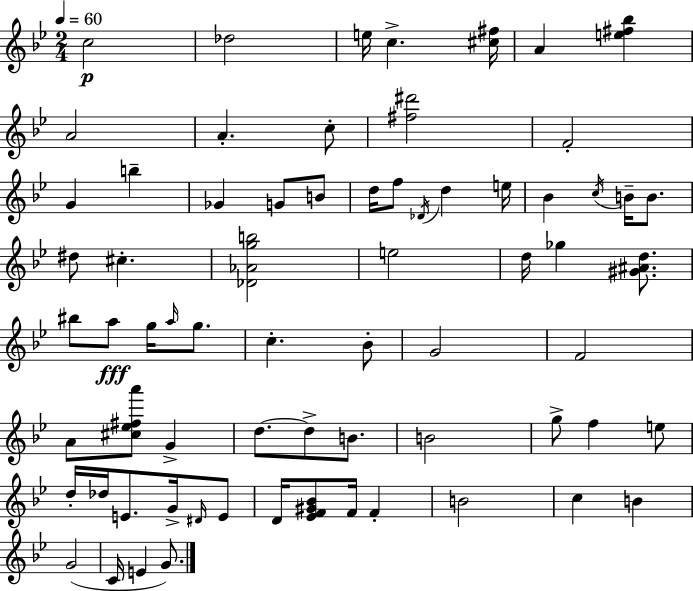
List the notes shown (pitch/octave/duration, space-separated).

C5/h Db5/h E5/s C5/q. [C#5,F#5]/s A4/q [E5,F#5,Bb5]/q A4/h A4/q. C5/e [F#5,D#6]/h F4/h G4/q B5/q Gb4/q G4/e B4/e D5/s F5/e {Db4/s} D5/q E5/s Bb4/q {C5/s} B4/s B4/e. D#5/e C#5/q. [Db4,Ab4,G5,B5]/h E5/h D5/s Gb5/q [G#4,A#4,D5]/e. B#5/e A5/e G5/s {A5/s} G5/e. C5/q. Bb4/e G4/h F4/h A4/e [C#5,Eb5,F#5,A6]/e G4/q D5/e. D5/e B4/e. B4/h G5/e F5/q E5/e D5/s Db5/s E4/e. G4/s {D#4/s} E4/e D4/s [Eb4,F4,G#4,Bb4]/e F4/s F4/q B4/h C5/q B4/q G4/h C4/s E4/q G4/e.